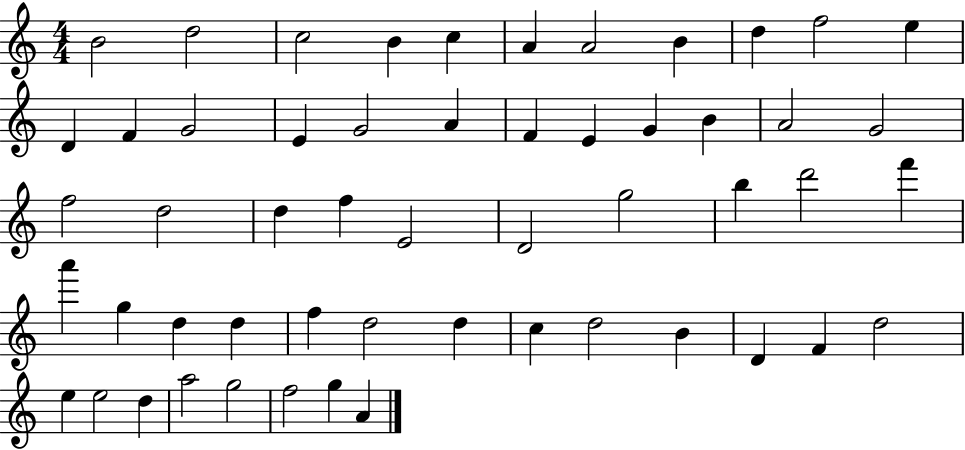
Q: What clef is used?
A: treble